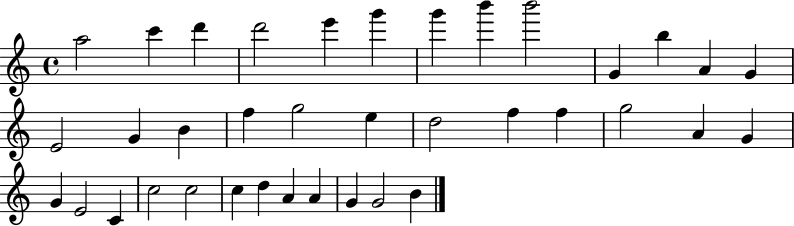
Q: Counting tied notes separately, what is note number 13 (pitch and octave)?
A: G4